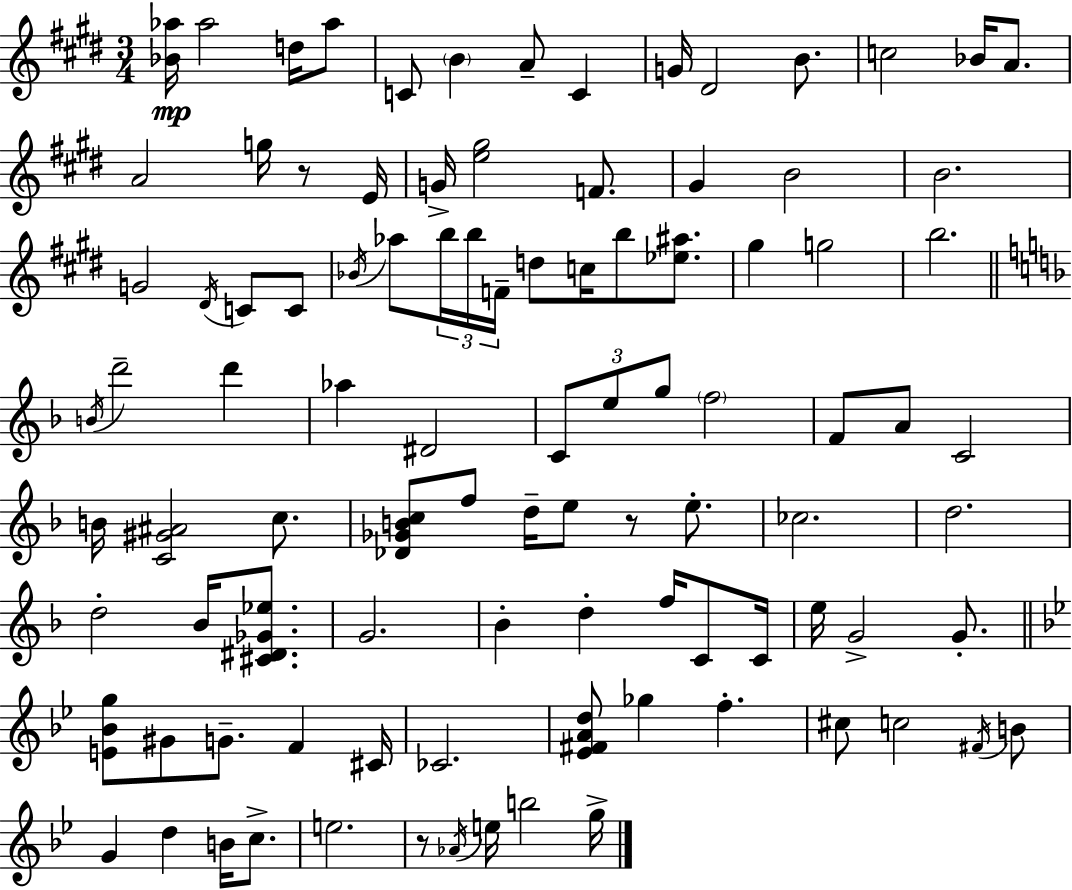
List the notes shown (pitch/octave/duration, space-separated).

[Bb4,Ab5]/s Ab5/h D5/s Ab5/e C4/e B4/q A4/e C4/q G4/s D#4/h B4/e. C5/h Bb4/s A4/e. A4/h G5/s R/e E4/s G4/s [E5,G#5]/h F4/e. G#4/q B4/h B4/h. G4/h {D#4/s} C4/e C4/e {Bb4/s} Ab5/e 3(B5/s B5/s F4/s) D5/e C5/s B5/e [Eb5,A#5]/e. G#5/q G5/h B5/h. {B4/s} D6/h D6/q Ab5/q D#4/h 3(C4/e E5/e G5/e) F5/h F4/e A4/e C4/h B4/s [C4,G#4,A#4]/h C5/e. [Db4,Gb4,B4,C5]/e F5/e D5/s E5/e R/e E5/e. Cb5/h. D5/h. D5/h Bb4/s [C#4,D#4,Gb4,Eb5]/e. G4/h. Bb4/q D5/q F5/s C4/e C4/s E5/s G4/h G4/e. [E4,Bb4,G5]/e G#4/e G4/e. F4/q C#4/s Cb4/h. [Eb4,F#4,A4,D5]/e Gb5/q F5/q. C#5/e C5/h {F#4/s} B4/e G4/q D5/q B4/s C5/e. E5/h. R/e {Ab4/s} E5/s B5/h G5/s